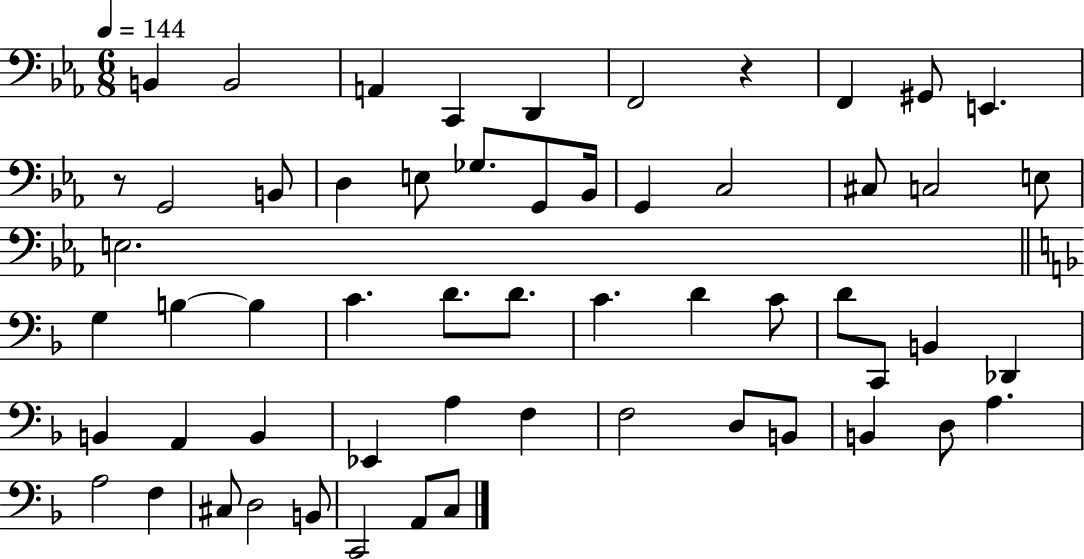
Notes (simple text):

B2/q B2/h A2/q C2/q D2/q F2/h R/q F2/q G#2/e E2/q. R/e G2/h B2/e D3/q E3/e Gb3/e. G2/e Bb2/s G2/q C3/h C#3/e C3/h E3/e E3/h. G3/q B3/q B3/q C4/q. D4/e. D4/e. C4/q. D4/q C4/e D4/e C2/e B2/q Db2/q B2/q A2/q B2/q Eb2/q A3/q F3/q F3/h D3/e B2/e B2/q D3/e A3/q. A3/h F3/q C#3/e D3/h B2/e C2/h A2/e C3/e